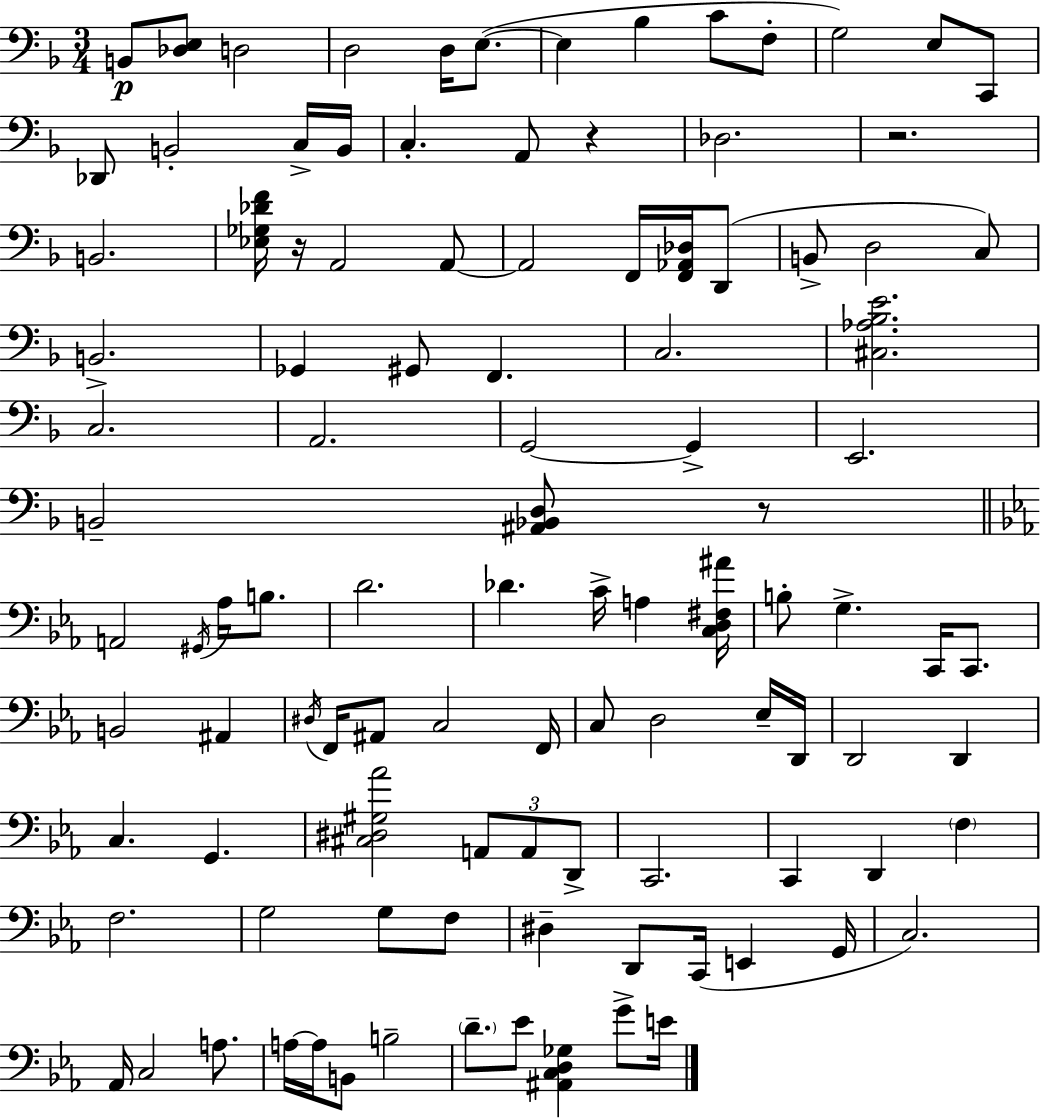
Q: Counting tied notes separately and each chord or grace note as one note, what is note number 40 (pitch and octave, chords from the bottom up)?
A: G2